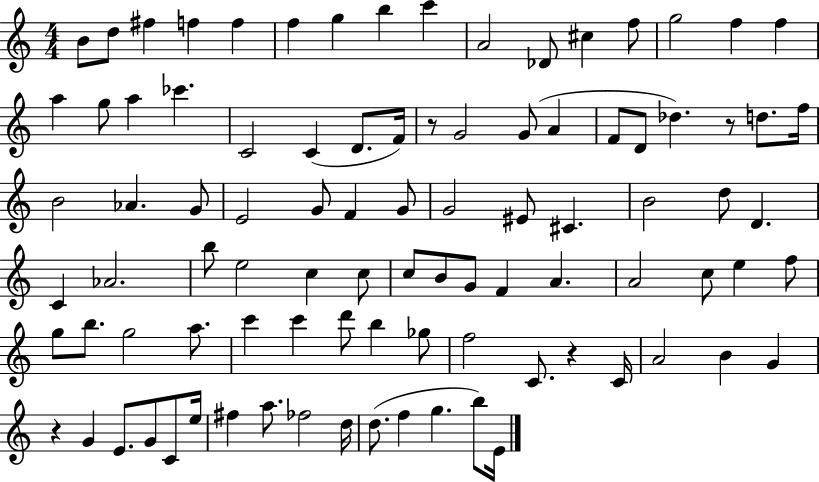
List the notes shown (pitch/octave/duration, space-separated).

B4/e D5/e F#5/q F5/q F5/q F5/q G5/q B5/q C6/q A4/h Db4/e C#5/q F5/e G5/h F5/q F5/q A5/q G5/e A5/q Cb6/q. C4/h C4/q D4/e. F4/s R/e G4/h G4/e A4/q F4/e D4/e Db5/q. R/e D5/e. F5/s B4/h Ab4/q. G4/e E4/h G4/e F4/q G4/e G4/h E#4/e C#4/q. B4/h D5/e D4/q. C4/q Ab4/h. B5/e E5/h C5/q C5/e C5/e B4/e G4/e F4/q A4/q. A4/h C5/e E5/q F5/e G5/e B5/e. G5/h A5/e. C6/q C6/q D6/e B5/q Gb5/e F5/h C4/e. R/q C4/s A4/h B4/q G4/q R/q G4/q E4/e. G4/e C4/e E5/s F#5/q A5/e. Fb5/h D5/s D5/e. F5/q G5/q. B5/e E4/s